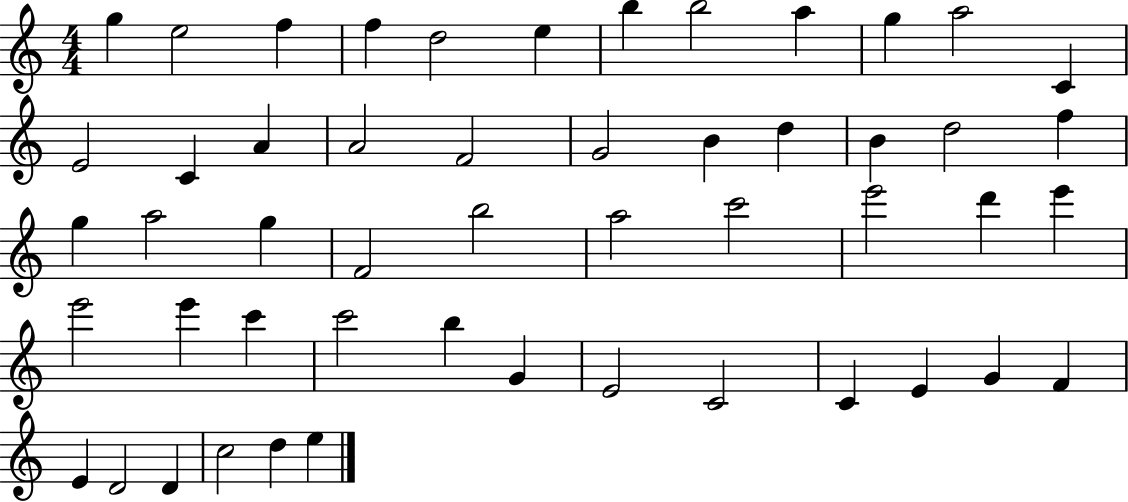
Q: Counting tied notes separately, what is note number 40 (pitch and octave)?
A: E4